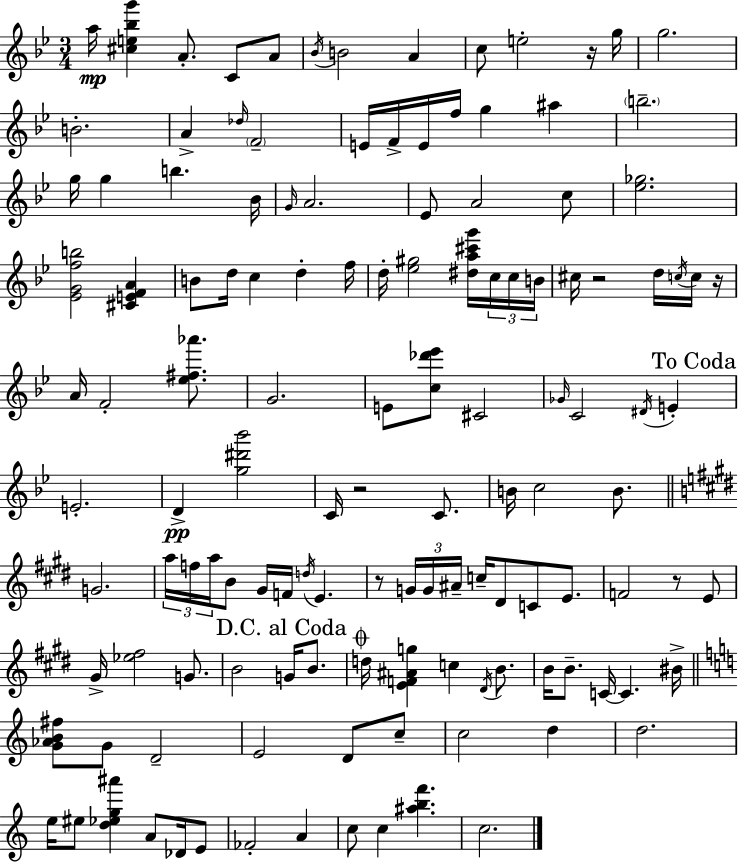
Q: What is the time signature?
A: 3/4